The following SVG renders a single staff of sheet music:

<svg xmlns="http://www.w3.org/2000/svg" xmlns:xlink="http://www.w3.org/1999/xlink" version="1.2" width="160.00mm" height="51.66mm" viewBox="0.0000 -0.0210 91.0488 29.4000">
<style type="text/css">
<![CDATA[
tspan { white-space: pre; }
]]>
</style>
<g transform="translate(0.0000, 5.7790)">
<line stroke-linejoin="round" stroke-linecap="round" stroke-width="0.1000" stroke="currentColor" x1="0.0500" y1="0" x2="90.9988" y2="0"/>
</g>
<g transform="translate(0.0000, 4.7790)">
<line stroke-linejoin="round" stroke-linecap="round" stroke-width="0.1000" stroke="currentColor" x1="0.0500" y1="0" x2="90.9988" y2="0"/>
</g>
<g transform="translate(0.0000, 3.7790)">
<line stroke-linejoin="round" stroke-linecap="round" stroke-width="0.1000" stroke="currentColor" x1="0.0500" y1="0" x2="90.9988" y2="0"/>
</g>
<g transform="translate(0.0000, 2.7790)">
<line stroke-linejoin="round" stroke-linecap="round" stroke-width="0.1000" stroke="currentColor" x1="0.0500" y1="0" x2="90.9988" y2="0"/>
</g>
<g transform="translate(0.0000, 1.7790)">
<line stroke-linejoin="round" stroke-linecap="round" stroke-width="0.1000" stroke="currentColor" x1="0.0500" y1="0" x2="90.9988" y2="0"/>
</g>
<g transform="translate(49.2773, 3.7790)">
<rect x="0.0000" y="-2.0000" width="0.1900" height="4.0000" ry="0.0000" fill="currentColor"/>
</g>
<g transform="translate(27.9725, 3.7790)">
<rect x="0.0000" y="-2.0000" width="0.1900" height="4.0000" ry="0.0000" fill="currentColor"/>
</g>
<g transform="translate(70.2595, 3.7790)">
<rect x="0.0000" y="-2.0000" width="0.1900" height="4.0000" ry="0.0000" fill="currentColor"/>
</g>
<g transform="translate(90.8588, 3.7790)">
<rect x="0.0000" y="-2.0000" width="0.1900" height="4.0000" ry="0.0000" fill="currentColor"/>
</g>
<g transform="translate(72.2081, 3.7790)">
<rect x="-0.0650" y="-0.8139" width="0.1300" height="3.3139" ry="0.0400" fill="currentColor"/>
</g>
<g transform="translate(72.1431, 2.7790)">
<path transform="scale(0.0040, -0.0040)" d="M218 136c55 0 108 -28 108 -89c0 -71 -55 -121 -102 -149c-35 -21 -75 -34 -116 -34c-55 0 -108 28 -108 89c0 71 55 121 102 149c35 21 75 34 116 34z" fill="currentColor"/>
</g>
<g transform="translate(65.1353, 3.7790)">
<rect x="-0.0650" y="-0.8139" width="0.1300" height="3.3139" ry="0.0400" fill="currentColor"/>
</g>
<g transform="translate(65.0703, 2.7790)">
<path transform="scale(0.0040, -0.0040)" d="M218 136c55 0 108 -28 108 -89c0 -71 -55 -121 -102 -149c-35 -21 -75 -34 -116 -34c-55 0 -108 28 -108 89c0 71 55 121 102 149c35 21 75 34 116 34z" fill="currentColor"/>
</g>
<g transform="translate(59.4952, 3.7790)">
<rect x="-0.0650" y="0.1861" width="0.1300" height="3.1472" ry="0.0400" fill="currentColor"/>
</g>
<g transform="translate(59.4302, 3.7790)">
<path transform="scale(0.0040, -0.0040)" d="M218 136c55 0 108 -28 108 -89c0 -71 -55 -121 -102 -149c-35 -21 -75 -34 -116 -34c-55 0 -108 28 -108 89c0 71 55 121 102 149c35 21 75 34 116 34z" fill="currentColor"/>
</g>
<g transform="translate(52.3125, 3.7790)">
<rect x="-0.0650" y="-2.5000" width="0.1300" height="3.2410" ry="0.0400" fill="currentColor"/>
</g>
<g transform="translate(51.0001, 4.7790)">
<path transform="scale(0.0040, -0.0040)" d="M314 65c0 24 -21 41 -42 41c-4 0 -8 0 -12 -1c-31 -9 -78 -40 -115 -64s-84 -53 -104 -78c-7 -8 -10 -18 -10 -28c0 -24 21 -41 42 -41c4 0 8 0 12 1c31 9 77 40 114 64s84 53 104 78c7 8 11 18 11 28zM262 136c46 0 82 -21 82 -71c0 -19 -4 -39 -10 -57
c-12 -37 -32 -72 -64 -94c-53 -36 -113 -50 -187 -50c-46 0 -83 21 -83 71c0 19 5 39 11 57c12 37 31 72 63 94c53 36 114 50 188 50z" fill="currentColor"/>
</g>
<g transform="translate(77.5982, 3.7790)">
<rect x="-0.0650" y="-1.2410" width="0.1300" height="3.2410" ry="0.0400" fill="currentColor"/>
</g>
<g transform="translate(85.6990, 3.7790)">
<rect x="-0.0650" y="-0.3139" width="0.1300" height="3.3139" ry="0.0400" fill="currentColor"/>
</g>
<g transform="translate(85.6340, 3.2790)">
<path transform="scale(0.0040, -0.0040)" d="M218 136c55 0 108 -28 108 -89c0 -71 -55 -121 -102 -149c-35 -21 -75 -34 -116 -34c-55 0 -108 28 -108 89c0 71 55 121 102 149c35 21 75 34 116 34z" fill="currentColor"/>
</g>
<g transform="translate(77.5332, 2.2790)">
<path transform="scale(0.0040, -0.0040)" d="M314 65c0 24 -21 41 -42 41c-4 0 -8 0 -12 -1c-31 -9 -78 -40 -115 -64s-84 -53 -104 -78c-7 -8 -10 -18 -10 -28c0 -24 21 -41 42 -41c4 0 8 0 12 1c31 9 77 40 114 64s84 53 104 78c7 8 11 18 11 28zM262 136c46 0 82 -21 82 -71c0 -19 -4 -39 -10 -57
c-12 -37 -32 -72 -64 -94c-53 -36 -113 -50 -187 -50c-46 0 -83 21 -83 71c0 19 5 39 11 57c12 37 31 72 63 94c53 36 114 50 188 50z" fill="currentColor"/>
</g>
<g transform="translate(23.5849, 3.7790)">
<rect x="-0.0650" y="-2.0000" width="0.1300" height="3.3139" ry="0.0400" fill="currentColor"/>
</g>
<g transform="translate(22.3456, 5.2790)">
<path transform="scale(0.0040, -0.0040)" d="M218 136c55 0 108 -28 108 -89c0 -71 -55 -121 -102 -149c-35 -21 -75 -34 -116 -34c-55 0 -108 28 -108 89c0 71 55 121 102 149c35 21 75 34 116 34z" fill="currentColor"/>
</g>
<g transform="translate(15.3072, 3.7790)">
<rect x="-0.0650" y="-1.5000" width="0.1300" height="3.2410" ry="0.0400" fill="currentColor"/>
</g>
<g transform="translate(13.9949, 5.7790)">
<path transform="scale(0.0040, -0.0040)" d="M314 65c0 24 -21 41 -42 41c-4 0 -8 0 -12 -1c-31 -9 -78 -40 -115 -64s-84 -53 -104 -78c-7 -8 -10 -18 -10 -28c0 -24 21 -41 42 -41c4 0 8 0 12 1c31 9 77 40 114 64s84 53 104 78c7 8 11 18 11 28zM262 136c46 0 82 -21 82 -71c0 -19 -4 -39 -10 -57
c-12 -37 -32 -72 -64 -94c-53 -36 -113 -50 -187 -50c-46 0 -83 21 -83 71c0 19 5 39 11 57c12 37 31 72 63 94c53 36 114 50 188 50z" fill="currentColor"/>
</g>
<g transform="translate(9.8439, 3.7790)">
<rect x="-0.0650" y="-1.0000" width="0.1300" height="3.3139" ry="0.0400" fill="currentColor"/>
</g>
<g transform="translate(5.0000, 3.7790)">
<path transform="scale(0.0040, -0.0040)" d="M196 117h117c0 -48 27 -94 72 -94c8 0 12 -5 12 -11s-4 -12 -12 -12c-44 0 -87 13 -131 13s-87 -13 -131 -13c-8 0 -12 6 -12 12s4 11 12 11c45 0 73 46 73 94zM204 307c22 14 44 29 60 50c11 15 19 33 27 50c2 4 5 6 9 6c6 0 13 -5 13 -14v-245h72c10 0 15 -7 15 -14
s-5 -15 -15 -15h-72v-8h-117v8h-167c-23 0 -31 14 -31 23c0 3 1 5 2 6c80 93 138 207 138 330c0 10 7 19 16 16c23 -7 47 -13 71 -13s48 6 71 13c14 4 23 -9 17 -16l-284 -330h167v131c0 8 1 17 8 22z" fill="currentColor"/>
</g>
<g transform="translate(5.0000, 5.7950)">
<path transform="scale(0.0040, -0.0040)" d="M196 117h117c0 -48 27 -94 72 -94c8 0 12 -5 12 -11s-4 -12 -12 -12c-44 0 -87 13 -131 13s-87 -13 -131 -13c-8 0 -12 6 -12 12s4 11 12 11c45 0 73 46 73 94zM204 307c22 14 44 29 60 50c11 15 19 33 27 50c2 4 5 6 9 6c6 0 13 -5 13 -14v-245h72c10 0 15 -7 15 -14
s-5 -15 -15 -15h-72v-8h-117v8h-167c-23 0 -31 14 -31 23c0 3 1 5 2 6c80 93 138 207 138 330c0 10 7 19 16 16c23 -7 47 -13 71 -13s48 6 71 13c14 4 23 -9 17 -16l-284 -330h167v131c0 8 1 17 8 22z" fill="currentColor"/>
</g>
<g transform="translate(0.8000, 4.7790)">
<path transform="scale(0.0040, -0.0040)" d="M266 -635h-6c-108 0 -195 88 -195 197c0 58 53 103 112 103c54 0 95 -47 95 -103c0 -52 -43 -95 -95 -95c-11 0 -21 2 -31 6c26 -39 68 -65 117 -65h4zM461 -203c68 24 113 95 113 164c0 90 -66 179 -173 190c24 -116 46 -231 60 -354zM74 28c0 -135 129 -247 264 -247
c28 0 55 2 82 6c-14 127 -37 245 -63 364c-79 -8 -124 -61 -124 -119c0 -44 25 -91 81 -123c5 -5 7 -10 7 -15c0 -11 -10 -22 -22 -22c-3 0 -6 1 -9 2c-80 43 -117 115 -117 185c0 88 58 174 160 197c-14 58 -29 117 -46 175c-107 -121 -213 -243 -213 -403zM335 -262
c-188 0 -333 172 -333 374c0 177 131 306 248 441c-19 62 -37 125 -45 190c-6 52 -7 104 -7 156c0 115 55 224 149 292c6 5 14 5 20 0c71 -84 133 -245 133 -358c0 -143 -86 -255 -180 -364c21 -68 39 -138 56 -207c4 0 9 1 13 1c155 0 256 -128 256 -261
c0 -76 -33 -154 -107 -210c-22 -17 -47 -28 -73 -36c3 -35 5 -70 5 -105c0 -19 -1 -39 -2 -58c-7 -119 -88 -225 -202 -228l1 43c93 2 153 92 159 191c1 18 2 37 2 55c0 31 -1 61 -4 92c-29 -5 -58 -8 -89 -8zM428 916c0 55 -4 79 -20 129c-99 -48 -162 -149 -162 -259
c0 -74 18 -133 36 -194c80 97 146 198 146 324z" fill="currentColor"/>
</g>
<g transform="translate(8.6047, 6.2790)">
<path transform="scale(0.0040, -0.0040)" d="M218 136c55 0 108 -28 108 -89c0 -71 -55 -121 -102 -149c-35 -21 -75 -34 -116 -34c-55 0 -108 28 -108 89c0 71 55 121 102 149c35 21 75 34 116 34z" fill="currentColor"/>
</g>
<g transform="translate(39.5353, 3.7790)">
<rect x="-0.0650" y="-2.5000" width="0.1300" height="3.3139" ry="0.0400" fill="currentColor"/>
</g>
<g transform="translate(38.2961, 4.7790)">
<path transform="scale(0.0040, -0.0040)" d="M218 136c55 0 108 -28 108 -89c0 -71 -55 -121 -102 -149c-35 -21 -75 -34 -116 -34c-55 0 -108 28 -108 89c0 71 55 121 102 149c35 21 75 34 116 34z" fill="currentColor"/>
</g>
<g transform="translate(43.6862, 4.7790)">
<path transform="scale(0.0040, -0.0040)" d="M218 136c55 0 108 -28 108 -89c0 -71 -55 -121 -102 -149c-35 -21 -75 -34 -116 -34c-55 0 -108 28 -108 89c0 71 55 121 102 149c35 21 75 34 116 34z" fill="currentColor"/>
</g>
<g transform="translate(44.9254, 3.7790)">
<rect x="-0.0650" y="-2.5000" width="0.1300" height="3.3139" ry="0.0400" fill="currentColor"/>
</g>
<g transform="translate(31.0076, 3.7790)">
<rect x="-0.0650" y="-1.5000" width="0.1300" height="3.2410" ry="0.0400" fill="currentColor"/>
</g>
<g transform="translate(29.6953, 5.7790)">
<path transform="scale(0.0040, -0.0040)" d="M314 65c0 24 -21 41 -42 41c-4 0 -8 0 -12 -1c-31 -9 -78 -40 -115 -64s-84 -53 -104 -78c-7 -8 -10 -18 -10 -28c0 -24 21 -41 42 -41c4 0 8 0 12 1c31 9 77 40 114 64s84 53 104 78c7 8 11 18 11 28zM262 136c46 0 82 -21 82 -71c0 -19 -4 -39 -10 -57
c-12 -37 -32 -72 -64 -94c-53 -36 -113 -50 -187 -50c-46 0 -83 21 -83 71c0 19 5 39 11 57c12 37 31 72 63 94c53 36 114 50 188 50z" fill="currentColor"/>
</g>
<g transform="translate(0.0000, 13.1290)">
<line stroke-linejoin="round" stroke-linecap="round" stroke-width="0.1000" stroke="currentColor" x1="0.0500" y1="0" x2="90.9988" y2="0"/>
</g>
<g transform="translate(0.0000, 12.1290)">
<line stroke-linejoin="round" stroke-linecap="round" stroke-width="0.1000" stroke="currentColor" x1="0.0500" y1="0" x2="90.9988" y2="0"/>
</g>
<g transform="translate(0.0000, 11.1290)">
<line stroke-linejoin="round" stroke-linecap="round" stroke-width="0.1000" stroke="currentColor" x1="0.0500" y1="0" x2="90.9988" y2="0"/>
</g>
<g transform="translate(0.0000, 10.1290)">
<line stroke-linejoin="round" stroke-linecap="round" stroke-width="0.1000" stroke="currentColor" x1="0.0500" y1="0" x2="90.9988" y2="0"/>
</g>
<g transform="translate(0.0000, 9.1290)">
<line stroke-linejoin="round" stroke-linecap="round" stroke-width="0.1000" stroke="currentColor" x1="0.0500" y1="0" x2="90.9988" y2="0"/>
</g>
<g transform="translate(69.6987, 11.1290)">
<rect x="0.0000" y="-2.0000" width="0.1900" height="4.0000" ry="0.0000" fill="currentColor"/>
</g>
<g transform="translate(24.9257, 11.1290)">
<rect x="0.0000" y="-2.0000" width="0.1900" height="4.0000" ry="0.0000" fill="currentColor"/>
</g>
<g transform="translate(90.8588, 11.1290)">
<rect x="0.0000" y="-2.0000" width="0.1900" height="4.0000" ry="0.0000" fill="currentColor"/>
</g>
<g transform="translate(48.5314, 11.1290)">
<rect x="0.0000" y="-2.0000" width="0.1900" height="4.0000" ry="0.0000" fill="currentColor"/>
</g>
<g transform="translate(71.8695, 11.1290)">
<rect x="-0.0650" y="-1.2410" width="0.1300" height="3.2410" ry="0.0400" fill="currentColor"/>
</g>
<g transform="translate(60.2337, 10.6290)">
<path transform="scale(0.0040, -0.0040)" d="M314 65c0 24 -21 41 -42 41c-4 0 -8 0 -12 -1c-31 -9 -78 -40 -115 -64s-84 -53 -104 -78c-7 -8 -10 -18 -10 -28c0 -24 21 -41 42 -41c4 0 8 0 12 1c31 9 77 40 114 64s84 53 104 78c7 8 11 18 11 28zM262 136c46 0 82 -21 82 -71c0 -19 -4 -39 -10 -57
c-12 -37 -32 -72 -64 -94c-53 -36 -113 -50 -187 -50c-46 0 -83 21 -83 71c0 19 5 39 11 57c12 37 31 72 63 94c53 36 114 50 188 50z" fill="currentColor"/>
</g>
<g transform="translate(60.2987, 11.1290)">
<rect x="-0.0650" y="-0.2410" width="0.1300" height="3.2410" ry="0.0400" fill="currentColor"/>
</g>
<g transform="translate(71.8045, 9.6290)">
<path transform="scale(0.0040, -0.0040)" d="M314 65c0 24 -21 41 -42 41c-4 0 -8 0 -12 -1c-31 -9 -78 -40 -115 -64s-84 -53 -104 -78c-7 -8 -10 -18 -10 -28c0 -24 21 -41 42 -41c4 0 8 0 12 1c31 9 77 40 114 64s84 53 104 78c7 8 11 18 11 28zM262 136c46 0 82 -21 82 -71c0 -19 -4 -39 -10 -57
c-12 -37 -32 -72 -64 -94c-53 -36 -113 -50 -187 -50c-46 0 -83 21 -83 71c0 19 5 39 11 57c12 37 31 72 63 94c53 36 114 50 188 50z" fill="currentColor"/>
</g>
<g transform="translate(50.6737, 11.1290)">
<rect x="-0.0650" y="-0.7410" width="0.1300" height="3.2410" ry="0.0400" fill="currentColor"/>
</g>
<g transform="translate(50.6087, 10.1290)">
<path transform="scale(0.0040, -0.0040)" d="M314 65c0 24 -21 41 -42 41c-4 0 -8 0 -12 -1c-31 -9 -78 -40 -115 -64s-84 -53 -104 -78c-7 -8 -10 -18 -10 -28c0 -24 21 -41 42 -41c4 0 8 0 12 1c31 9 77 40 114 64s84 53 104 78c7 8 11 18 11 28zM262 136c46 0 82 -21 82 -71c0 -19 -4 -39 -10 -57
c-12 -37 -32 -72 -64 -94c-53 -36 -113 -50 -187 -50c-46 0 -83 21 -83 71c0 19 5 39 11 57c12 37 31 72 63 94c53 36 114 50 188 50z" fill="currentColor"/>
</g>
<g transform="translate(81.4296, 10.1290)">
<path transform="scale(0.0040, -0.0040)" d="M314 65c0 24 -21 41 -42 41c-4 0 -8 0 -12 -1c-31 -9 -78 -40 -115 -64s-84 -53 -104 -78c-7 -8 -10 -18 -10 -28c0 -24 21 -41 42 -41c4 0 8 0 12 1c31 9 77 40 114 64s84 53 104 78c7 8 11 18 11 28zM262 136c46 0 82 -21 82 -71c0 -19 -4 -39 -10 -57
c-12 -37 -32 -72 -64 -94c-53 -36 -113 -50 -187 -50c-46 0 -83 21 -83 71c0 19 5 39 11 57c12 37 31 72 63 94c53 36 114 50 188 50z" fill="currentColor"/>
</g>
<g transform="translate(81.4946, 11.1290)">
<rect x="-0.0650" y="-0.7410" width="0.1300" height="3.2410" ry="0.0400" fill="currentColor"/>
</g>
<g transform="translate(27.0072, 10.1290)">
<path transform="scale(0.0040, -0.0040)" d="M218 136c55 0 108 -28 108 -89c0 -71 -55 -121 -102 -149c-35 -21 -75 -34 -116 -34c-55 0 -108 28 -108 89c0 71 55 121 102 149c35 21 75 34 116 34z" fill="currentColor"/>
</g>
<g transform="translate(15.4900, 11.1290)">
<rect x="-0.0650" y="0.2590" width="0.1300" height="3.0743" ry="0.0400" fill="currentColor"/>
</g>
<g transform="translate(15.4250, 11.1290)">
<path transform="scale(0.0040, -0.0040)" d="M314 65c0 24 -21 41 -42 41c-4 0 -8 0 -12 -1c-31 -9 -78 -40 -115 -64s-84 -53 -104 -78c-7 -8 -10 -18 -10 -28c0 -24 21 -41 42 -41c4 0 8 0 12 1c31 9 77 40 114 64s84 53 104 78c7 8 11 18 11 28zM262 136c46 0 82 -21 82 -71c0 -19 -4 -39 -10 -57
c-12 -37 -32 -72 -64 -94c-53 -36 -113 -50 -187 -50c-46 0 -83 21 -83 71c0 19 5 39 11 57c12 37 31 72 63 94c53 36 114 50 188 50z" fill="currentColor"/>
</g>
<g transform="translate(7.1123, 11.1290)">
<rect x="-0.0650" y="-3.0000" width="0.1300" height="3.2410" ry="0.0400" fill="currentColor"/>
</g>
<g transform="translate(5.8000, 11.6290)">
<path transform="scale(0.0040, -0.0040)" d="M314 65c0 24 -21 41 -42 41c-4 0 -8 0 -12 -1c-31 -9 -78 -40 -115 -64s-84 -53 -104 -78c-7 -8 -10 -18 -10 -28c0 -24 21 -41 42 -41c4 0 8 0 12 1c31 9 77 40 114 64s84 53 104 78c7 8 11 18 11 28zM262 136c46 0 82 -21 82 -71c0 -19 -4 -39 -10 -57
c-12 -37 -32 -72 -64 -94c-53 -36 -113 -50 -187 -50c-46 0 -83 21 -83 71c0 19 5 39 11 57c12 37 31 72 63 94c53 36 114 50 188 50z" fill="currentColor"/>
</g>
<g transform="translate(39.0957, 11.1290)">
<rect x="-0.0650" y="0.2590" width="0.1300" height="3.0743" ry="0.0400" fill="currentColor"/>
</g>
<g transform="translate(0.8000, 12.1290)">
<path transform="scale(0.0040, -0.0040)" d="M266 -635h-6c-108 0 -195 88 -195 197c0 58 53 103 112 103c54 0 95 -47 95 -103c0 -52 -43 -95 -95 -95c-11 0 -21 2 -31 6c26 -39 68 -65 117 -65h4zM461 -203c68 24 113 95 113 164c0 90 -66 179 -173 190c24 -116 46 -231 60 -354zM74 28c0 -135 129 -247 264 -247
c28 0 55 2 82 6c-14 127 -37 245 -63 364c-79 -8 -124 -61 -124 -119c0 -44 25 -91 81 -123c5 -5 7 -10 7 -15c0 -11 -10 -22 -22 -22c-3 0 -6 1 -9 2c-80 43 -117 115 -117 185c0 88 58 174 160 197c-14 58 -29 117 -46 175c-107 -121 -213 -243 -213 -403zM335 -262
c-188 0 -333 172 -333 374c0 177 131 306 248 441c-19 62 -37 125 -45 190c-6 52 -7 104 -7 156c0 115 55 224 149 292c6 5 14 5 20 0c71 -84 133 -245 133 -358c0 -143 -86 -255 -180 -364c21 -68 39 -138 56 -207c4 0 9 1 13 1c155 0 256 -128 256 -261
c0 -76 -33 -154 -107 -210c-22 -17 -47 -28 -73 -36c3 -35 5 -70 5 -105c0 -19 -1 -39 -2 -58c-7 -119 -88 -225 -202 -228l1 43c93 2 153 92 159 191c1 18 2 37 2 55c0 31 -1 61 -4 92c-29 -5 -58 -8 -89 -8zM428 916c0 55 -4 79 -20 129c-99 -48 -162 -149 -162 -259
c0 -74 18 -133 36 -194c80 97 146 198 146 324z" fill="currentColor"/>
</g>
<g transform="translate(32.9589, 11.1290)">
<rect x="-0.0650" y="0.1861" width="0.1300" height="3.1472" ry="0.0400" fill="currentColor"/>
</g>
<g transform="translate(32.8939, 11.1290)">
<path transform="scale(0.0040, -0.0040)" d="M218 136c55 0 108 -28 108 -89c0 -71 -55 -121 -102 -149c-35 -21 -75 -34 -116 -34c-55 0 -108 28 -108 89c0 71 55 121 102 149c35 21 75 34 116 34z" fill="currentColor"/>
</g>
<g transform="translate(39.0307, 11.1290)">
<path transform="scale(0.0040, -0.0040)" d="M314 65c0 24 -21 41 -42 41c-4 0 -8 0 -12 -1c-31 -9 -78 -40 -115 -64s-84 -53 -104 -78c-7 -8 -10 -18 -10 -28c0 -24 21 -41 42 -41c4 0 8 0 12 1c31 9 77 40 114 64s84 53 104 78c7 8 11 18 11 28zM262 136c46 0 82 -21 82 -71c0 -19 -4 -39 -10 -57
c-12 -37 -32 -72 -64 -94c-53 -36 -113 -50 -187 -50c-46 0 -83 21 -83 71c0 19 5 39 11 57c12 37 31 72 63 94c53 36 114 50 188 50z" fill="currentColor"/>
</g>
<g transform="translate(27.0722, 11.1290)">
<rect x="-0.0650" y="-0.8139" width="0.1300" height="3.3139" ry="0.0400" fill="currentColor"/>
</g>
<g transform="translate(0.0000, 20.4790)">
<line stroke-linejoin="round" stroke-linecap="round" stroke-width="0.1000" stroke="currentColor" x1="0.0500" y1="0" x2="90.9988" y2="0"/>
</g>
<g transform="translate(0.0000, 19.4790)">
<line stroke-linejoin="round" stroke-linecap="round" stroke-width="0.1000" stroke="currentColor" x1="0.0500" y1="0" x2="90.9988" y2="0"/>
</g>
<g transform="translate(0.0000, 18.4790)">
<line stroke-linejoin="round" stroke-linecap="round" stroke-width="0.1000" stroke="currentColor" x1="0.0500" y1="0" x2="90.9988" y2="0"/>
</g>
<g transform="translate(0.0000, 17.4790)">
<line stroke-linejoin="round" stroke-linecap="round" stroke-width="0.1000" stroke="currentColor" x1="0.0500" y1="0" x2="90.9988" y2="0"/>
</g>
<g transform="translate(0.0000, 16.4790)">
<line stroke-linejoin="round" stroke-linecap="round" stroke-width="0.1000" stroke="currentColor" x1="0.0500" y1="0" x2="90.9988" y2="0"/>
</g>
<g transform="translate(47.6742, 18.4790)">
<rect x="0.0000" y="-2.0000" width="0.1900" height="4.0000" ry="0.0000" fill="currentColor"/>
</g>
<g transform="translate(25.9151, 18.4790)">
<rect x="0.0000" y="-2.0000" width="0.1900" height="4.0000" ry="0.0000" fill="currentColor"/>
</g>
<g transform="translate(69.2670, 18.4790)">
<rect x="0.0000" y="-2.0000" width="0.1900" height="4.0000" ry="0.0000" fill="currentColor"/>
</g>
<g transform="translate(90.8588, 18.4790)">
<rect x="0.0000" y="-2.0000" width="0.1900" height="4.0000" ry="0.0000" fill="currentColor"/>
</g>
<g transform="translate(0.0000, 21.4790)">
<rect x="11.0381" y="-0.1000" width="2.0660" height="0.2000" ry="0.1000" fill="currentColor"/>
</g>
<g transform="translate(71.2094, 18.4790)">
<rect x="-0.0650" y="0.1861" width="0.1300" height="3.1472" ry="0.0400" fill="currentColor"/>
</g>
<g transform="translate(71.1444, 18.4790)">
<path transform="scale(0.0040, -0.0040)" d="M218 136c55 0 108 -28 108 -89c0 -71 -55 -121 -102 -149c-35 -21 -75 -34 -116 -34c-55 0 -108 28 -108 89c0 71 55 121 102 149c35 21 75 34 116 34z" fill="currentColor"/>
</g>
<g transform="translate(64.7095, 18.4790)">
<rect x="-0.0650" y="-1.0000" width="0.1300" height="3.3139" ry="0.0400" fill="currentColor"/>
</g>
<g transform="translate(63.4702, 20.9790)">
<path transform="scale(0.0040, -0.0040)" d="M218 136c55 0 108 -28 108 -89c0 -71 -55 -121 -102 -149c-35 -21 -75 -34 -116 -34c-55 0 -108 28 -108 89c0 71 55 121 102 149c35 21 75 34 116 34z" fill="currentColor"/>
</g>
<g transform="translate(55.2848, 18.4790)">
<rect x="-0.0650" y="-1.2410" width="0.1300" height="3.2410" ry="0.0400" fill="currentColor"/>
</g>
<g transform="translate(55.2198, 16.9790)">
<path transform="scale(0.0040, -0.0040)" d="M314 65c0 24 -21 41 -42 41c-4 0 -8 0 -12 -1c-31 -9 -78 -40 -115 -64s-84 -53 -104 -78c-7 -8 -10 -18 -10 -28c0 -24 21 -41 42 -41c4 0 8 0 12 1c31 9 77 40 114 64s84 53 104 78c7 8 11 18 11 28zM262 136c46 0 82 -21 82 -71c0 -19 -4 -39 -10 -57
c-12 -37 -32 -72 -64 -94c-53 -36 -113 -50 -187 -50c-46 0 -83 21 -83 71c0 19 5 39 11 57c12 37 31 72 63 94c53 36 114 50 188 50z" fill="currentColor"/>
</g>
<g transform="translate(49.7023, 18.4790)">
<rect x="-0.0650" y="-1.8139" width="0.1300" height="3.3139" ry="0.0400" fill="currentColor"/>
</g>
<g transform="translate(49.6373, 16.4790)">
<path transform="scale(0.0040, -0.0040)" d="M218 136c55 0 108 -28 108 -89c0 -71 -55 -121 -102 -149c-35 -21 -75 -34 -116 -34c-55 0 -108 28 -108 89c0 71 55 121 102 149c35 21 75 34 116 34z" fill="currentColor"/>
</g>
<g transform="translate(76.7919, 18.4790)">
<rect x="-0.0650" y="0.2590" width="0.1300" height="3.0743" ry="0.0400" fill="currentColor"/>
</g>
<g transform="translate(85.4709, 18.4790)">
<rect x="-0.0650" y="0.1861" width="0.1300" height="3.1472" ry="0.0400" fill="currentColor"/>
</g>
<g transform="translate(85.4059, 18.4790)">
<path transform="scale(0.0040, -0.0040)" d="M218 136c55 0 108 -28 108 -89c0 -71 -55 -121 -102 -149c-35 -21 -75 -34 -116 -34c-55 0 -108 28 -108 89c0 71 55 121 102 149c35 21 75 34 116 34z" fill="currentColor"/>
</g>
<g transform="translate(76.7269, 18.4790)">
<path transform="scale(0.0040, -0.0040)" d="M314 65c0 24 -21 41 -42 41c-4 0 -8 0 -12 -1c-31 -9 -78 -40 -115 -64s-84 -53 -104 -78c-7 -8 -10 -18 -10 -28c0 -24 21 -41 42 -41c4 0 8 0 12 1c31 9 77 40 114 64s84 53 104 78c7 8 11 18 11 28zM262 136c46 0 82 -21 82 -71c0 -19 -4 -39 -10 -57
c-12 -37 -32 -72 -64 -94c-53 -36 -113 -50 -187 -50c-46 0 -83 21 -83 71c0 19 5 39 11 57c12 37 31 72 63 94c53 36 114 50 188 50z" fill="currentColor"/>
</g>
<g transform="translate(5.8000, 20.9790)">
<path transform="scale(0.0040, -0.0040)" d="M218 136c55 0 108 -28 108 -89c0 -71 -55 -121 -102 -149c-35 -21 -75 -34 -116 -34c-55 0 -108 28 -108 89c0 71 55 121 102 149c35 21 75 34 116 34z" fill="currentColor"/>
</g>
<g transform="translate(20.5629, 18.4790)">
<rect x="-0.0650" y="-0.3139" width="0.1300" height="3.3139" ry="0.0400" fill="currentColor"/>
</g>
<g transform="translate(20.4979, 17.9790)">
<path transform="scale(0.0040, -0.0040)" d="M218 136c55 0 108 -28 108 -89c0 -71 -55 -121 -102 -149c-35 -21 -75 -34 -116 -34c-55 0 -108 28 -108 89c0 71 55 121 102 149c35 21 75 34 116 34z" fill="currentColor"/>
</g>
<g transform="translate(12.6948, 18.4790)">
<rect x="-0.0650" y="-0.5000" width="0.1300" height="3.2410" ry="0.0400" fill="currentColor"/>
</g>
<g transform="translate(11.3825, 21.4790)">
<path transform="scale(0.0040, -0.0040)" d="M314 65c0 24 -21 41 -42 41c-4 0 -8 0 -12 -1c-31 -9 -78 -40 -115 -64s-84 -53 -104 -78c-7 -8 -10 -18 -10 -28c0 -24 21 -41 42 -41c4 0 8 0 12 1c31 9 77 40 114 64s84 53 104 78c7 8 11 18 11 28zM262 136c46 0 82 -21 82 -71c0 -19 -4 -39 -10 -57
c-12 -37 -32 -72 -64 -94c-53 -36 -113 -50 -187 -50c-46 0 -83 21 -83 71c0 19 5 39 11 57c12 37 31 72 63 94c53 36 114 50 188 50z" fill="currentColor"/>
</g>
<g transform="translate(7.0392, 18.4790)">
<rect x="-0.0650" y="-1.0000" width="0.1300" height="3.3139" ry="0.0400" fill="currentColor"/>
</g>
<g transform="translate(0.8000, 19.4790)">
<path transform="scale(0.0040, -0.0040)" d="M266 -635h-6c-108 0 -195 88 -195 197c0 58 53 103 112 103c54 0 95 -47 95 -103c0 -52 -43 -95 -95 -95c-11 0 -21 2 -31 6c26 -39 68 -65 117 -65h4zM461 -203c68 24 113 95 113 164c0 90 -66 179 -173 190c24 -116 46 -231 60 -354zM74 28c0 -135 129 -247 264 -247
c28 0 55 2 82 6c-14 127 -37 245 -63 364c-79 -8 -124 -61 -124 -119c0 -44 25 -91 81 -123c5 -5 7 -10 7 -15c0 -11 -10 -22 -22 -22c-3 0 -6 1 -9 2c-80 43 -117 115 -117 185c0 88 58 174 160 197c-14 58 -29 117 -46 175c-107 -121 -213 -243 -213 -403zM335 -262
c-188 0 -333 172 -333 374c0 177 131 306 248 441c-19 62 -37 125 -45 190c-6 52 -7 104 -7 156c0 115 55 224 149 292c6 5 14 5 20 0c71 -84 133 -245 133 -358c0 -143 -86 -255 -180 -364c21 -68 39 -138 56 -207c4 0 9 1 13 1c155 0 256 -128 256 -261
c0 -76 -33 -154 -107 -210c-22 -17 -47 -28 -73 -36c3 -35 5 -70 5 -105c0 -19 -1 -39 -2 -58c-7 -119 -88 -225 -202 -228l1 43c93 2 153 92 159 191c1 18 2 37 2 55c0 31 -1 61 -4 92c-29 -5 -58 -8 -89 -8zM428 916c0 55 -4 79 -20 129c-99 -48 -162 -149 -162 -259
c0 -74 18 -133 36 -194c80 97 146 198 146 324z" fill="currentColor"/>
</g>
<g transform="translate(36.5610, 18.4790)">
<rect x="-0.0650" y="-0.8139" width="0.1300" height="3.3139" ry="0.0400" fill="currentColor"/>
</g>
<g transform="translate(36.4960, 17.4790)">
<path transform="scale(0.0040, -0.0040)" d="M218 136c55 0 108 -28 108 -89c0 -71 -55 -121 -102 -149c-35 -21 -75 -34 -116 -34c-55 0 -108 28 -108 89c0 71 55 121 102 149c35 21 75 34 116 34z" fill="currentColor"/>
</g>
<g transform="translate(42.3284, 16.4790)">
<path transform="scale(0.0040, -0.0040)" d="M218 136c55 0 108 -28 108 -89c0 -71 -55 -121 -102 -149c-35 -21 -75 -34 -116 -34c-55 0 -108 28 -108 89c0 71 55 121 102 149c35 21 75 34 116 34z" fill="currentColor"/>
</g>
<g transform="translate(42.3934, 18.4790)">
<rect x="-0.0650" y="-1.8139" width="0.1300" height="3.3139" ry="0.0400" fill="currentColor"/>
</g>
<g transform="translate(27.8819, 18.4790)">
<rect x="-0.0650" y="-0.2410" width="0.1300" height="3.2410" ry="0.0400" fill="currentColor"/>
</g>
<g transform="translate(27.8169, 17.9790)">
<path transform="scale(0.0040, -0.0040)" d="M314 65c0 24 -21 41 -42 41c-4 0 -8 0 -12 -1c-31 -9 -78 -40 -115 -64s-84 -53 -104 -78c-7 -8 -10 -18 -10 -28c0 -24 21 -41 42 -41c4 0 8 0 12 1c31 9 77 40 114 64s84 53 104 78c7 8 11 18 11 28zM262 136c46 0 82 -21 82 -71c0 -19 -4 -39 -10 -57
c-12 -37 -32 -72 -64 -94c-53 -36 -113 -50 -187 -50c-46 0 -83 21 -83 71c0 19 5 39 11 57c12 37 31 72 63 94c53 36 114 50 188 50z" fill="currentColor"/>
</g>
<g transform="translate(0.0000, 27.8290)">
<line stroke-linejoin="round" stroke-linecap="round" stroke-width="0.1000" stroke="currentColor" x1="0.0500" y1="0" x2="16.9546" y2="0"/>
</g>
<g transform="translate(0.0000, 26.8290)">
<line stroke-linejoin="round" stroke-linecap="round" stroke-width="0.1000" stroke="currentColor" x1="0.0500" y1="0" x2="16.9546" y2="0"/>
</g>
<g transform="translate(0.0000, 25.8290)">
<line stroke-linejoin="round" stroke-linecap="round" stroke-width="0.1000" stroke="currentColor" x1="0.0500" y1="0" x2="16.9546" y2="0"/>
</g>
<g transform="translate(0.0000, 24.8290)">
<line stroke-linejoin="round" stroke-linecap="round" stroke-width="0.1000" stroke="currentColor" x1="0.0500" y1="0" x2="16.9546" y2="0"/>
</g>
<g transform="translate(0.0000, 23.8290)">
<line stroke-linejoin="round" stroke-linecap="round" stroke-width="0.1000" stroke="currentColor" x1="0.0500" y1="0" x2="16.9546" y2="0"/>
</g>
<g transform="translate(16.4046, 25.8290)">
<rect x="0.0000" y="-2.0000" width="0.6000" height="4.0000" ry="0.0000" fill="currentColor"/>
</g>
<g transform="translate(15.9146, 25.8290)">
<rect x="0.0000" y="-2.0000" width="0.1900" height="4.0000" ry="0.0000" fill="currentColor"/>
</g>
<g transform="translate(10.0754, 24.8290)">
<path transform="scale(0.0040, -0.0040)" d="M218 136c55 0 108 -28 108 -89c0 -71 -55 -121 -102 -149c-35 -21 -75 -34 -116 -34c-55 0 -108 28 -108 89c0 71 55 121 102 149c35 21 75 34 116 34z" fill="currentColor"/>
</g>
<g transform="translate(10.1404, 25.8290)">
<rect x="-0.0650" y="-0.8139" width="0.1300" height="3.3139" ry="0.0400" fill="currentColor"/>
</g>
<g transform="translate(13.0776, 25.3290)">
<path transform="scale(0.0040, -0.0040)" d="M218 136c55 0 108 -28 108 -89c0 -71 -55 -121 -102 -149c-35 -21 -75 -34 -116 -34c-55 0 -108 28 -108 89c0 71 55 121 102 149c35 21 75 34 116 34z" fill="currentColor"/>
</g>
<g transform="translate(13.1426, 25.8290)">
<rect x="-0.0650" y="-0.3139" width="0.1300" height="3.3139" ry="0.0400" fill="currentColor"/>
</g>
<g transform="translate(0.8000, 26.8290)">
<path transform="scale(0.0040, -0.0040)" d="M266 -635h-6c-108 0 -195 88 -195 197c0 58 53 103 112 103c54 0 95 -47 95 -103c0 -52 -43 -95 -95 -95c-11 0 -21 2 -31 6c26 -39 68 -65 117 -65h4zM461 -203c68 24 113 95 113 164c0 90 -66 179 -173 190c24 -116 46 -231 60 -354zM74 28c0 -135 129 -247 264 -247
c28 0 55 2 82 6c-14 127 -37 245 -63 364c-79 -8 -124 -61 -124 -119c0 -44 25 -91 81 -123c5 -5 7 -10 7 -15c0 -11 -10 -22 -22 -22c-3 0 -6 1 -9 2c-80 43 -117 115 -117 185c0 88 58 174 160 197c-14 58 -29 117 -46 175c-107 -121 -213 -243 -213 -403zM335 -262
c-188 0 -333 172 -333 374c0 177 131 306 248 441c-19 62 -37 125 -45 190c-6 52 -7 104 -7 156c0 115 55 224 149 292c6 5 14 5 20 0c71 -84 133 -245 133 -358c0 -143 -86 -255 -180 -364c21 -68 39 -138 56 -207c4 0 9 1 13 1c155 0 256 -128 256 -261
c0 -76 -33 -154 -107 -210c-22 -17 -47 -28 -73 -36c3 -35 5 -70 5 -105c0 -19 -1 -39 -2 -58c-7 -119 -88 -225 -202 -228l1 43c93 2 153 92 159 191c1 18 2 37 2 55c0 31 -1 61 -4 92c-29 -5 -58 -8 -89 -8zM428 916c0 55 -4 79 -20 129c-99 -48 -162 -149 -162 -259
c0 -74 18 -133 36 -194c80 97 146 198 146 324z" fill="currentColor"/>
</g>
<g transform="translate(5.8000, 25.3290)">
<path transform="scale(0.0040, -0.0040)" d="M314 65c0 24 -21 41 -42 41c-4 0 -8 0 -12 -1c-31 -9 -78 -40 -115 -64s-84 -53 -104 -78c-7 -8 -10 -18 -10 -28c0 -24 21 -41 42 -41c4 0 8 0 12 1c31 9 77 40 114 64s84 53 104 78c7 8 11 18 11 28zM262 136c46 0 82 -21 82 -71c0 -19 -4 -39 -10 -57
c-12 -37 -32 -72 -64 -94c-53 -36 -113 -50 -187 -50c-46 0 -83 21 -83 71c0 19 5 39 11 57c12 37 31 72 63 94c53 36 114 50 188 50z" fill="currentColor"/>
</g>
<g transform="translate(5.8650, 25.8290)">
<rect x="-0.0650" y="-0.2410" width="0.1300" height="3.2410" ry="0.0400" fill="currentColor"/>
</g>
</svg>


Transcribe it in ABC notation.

X:1
T:
M:4/4
L:1/8
K:C
D2 E4 F2 | E4 G2 G2 | G4 B2 d2 | d2 e4 c2 |
A4 B4 | d2 B2 B4 | d4 c4 | e4 d4 |
D2 C4 c2 | c4 d2 f2 | f2 e4 D2 | B2 B4 B2 |
c4 d2 c2 |]